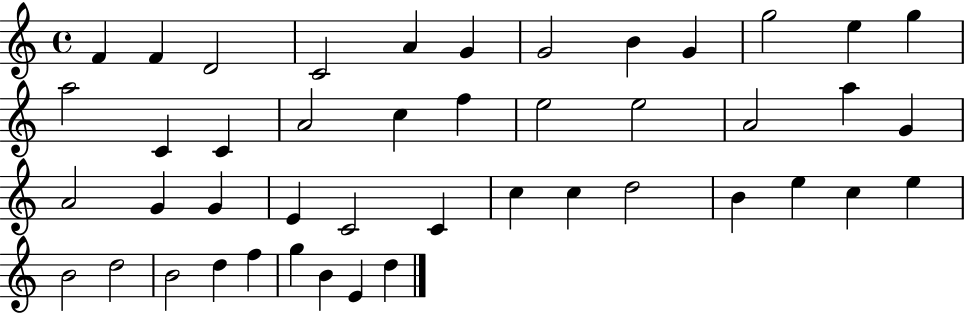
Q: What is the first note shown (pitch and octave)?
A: F4